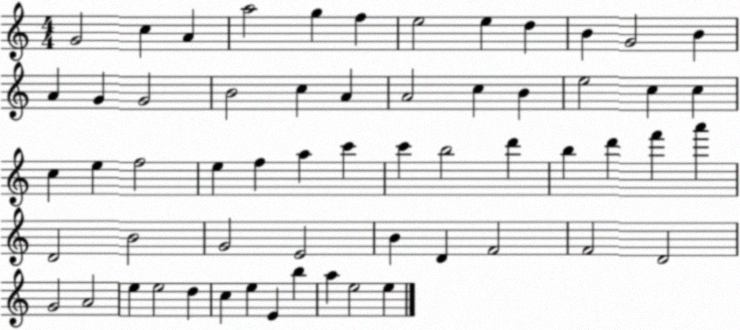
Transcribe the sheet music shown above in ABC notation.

X:1
T:
M:4/4
L:1/8
K:C
G4 c2 A2 | a4 g2 f2 | e4 e2 d2 | B2 G4 B2 |
A2 G2 G4 | B4 c2 A2 | A4 c2 B2 | e4 c2 c2 |
c2 e2 f4 | e2 f2 a2 c'2 | c'2 b4 d'2 | b2 d'2 f'2 a'2 |
D4 B4 | G4 E4 | B2 D2 F4 | F4 D4 |
G4 A4 | e2 e4 d2 | c2 e2 E2 b2 | a2 e4 e2 |]